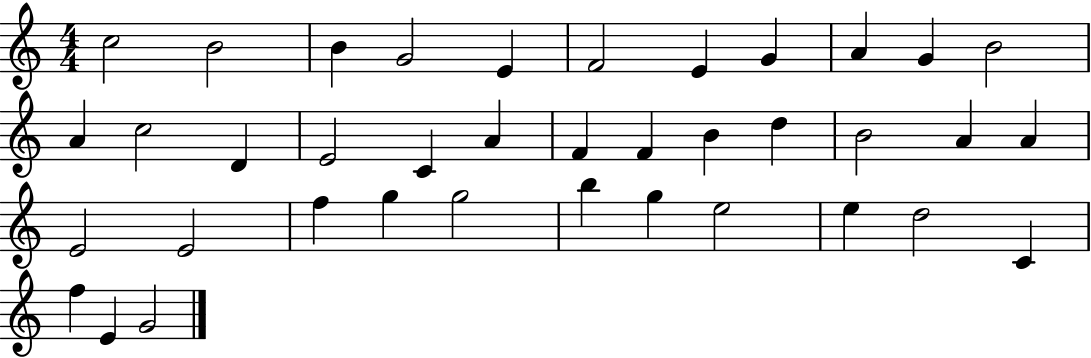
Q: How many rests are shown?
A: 0